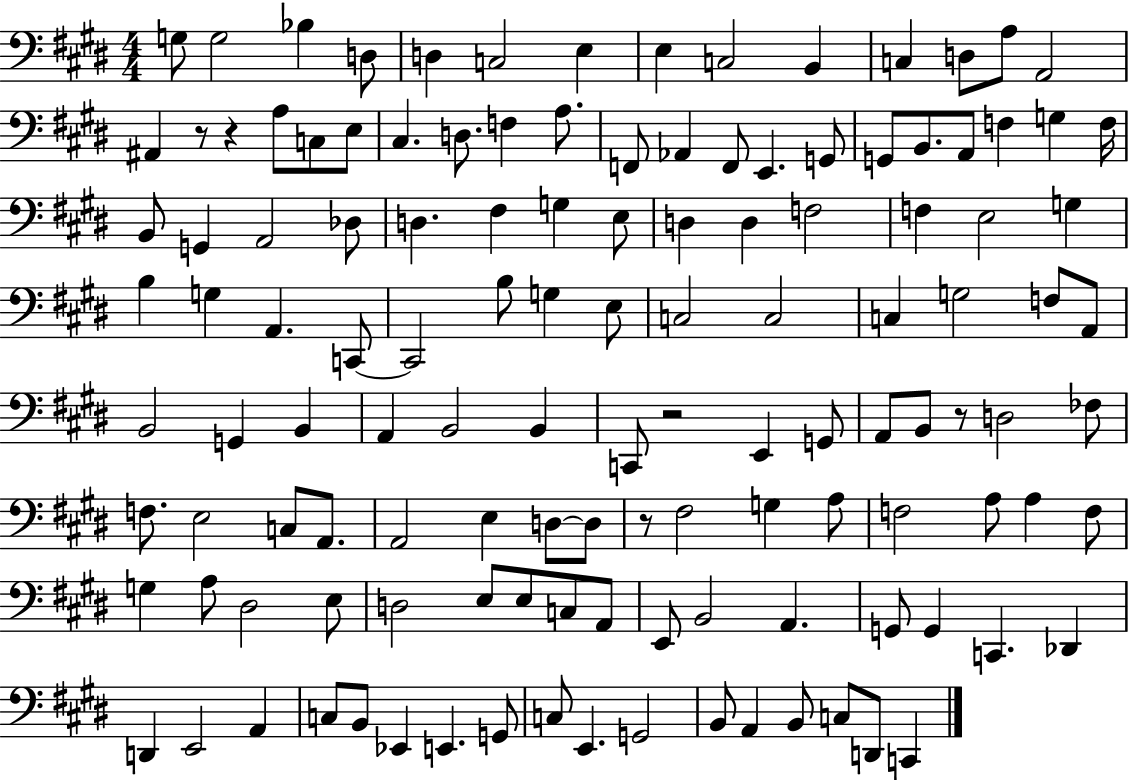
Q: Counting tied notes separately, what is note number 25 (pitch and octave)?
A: F2